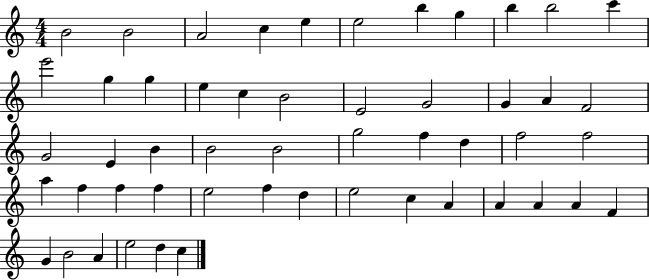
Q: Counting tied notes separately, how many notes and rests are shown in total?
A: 52